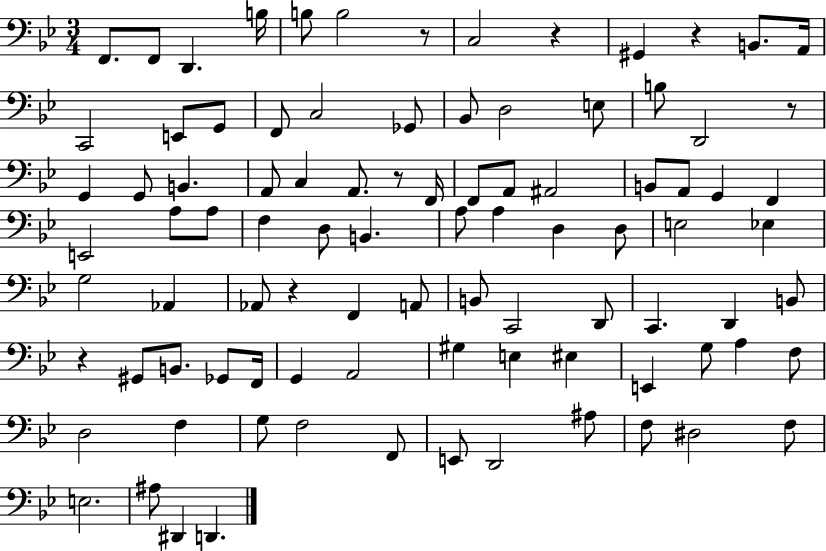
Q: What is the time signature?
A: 3/4